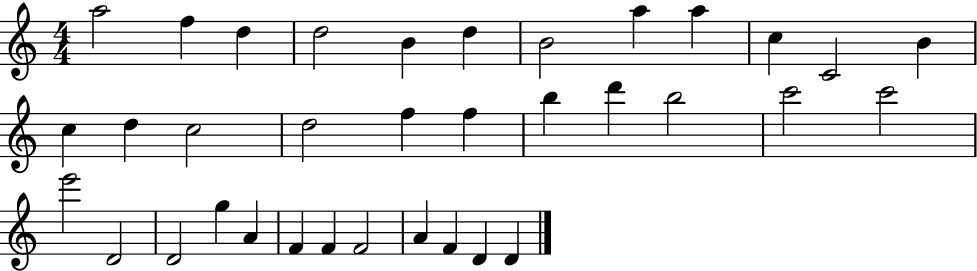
X:1
T:
M:4/4
L:1/8
K:C
a4 f2 d2 | d4 B2 d2 | B4 a2 a2 | c2 C4 B2 |
c2 d2 c4 | d4 f2 f2 | b2 d'2 b4 | c'4 c'4 |
e'4 D4 | D4 g2 A2 | F2 F2 F4 | A2 F2 D2 D2 |]